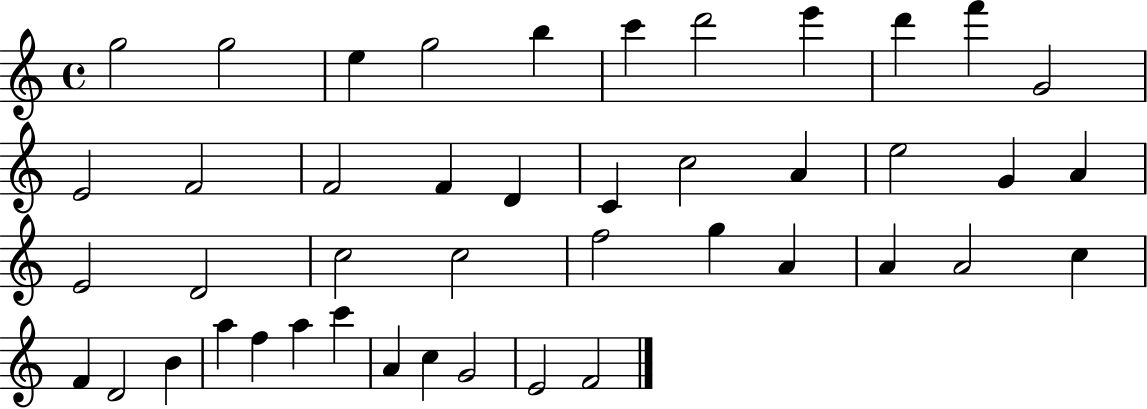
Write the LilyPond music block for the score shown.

{
  \clef treble
  \time 4/4
  \defaultTimeSignature
  \key c \major
  g''2 g''2 | e''4 g''2 b''4 | c'''4 d'''2 e'''4 | d'''4 f'''4 g'2 | \break e'2 f'2 | f'2 f'4 d'4 | c'4 c''2 a'4 | e''2 g'4 a'4 | \break e'2 d'2 | c''2 c''2 | f''2 g''4 a'4 | a'4 a'2 c''4 | \break f'4 d'2 b'4 | a''4 f''4 a''4 c'''4 | a'4 c''4 g'2 | e'2 f'2 | \break \bar "|."
}